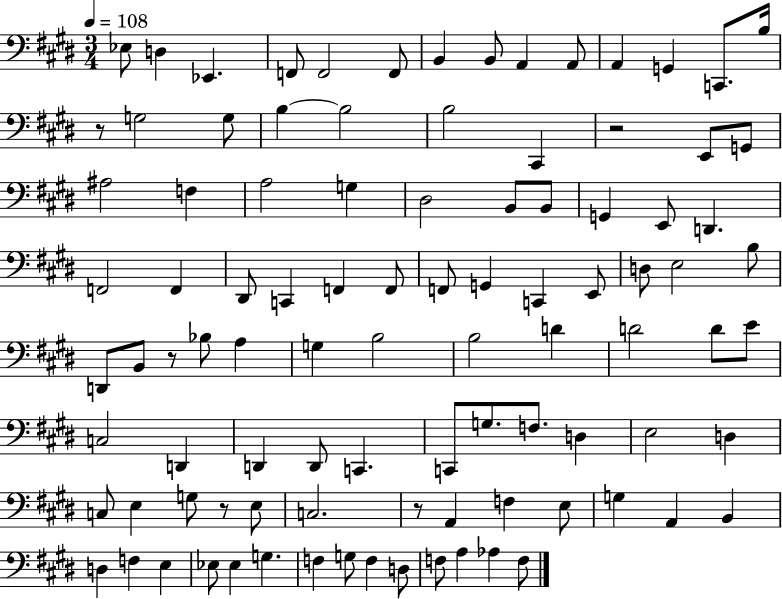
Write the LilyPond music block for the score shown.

{
  \clef bass
  \numericTimeSignature
  \time 3/4
  \key e \major
  \tempo 4 = 108
  ees8 d4 ees,4. | f,8 f,2 f,8 | b,4 b,8 a,4 a,8 | a,4 g,4 c,8. b16 | \break r8 g2 g8 | b4~ b2 | b2 cis,4 | r2 e,8 g,8 | \break ais2 f4 | a2 g4 | dis2 b,8 b,8 | g,4 e,8 d,4. | \break f,2 f,4 | dis,8 c,4 f,4 f,8 | f,8 g,4 c,4 e,8 | d8 e2 b8 | \break d,8 b,8 r8 bes8 a4 | g4 b2 | b2 d'4 | d'2 d'8 e'8 | \break c2 d,4 | d,4 d,8 c,4. | c,8 g8. f8. d4 | e2 d4 | \break c8 e4 g8 r8 e8 | c2. | r8 a,4 f4 e8 | g4 a,4 b,4 | \break d4 f4 e4 | ees8 ees4 g4. | f4 g8 f4 d8 | f8 a4 aes4 f8 | \break \bar "|."
}